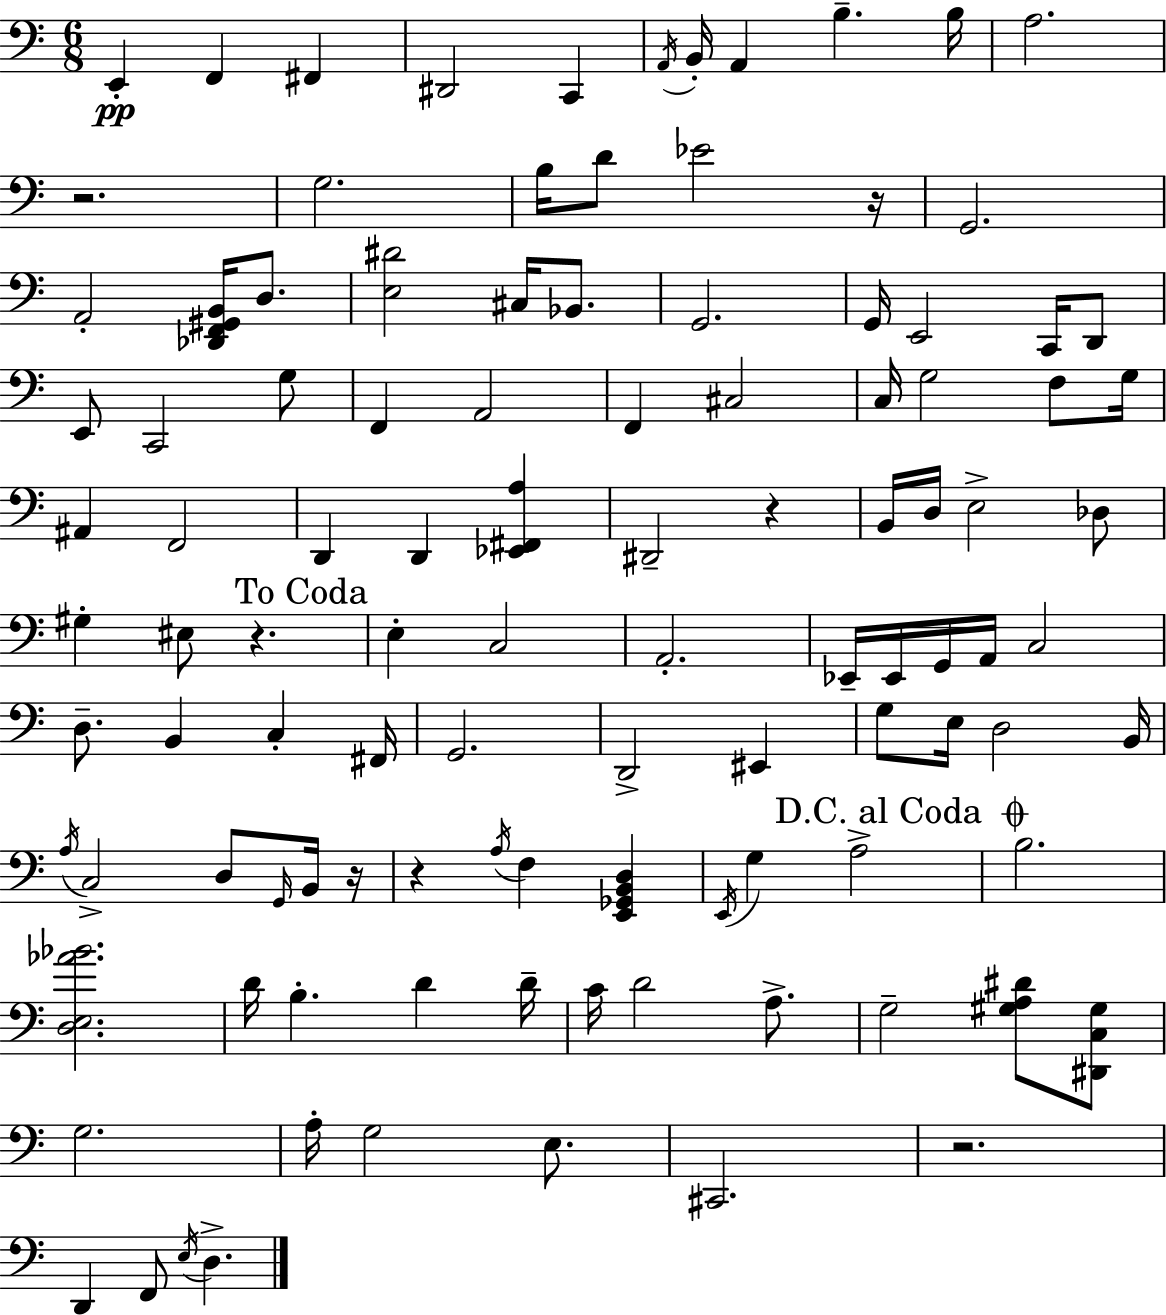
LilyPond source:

{
  \clef bass
  \numericTimeSignature
  \time 6/8
  \key a \minor
  e,4-.\pp f,4 fis,4 | dis,2 c,4 | \acciaccatura { a,16 } b,16-. a,4 b4.-- b16 | a2. | \break r2. | g2. | b16 d'8 ees'2 r16 | g,2. | \break a,2-. <des, f, gis, b,>16 d8. | <e dis'>2 cis16 bes,8. | g,2. | g,16 e,2 c,16 d,8 | \break e,8 c,2 g8 | f,4 a,2 | f,4 cis2 | c16 g2 f8 g16 | \break ais,4 f,2 | d,4 d,4 <ees, fis, a>4 | dis,2-- r4 | b,16 d16 e2-> des8 | \break gis4-. eis8 r4. | \once \override Score.RehearsalMark.break-visibility = #begin-of-line-invisible \once \override Score.RehearsalMark.self-alignment-X = #RIGHT \mark "To Coda" e4-. c2 | a,2.-. | ees,16-- ees,16 g,16 a,16 c2 | \break d8.-- b,4 c4-. fis,16 | g,2. | d,2-> eis,4 | g8 e16 d2 b,16 | \break \acciaccatura { a16 } c2-> d8 \grace { g,16 } b,16 r16 | r4 \acciaccatura { a16 } f4 <e, ges, b, d>4 | \acciaccatura { e,16 } g4 a2-> | \once \override Score.RehearsalMark.break-visibility = #begin-of-line-invisible \once \override Score.RehearsalMark.self-alignment-X = #RIGHT \mark "D.C. al Coda" <>^\markup { \musicglyph "scripts.coda" } b2. | \break <d e aes' bes'>2. | d'16 b4.-. d'4 d'16-- | c'16 d'2 a8.-> | g2-- <gis a dis'>8 <dis, c gis>8 | \break g2. | a16-. g2 e8. | cis,2. | r2. | \break d,4 f,8 \acciaccatura { e16 } d4.-> | \bar "|."
}